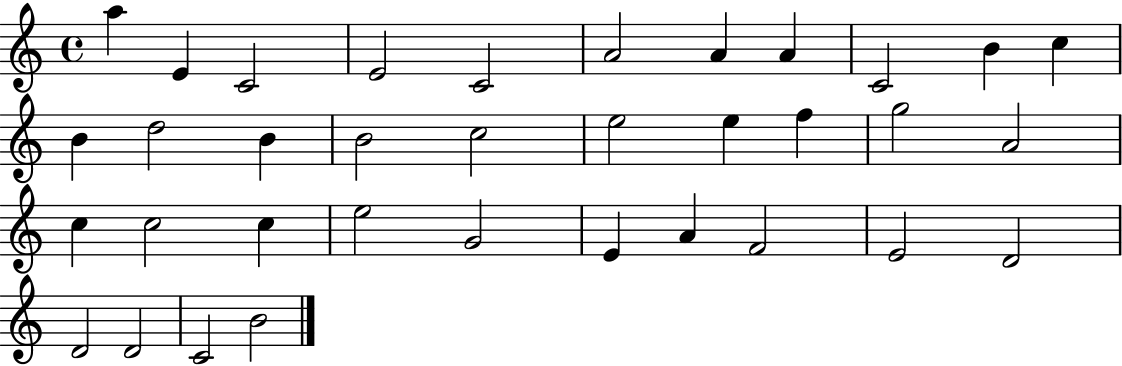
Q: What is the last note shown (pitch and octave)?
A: B4